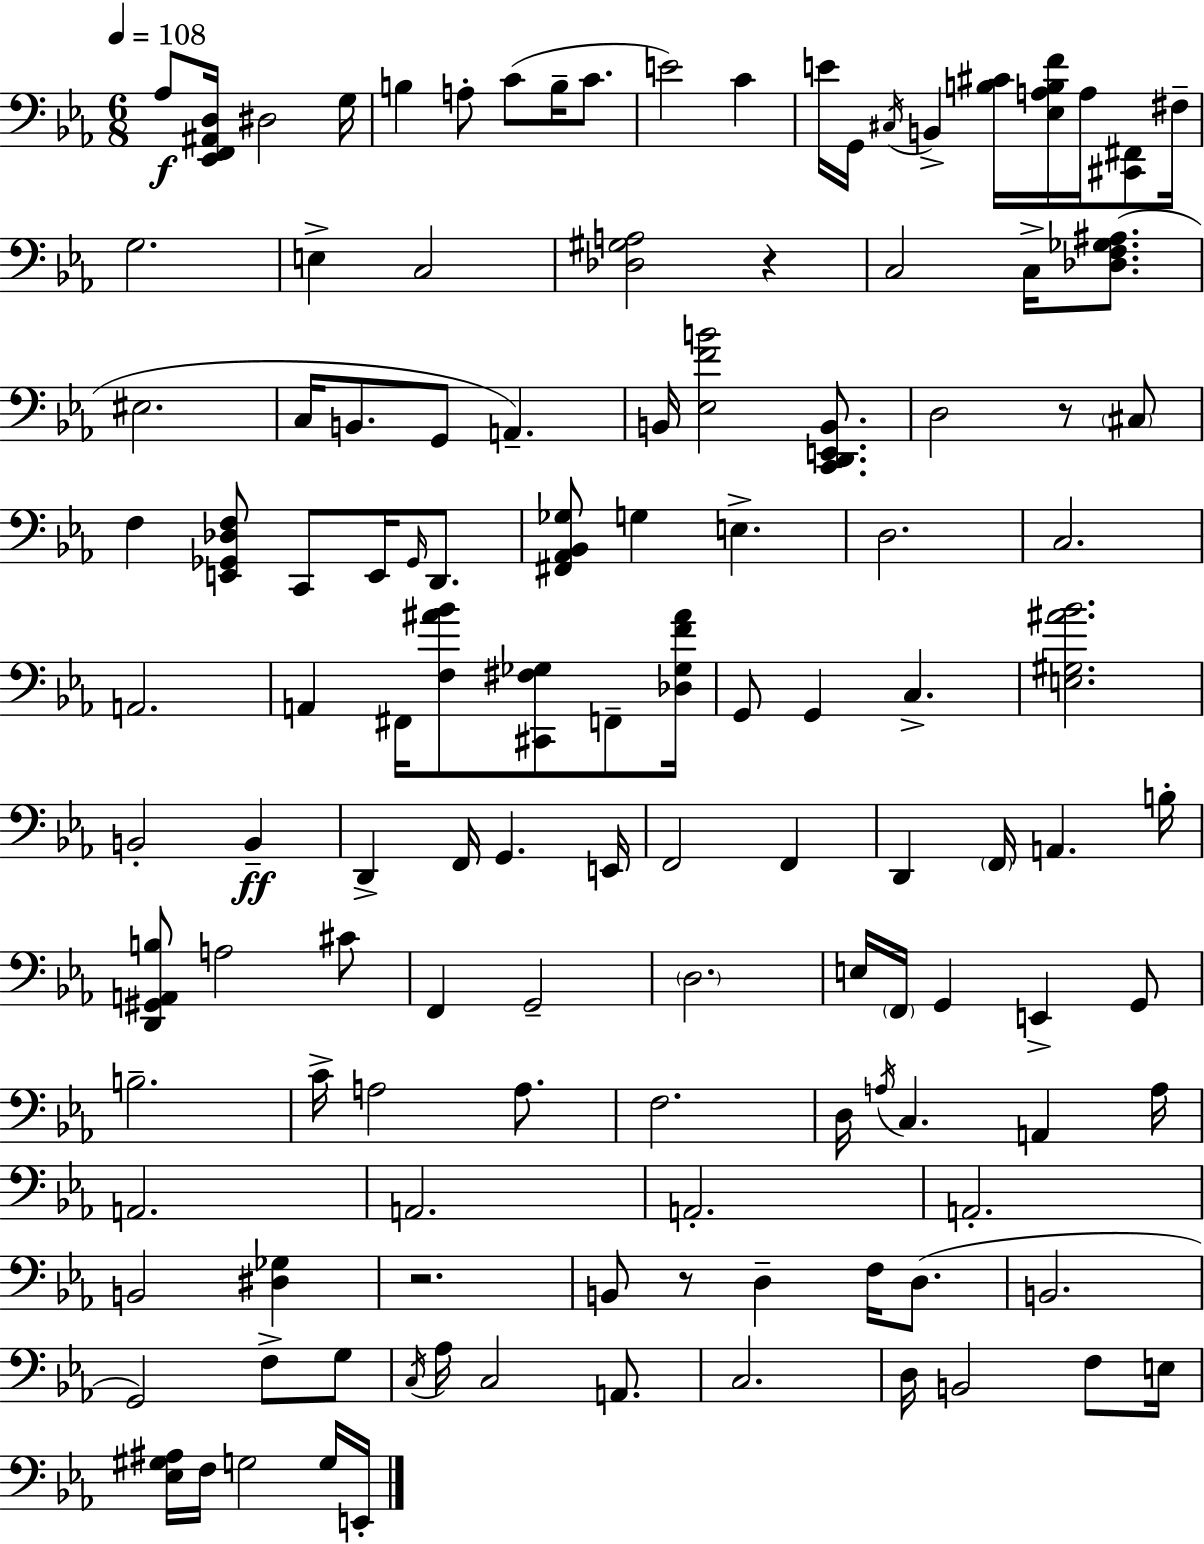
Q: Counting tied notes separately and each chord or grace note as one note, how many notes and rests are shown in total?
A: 124